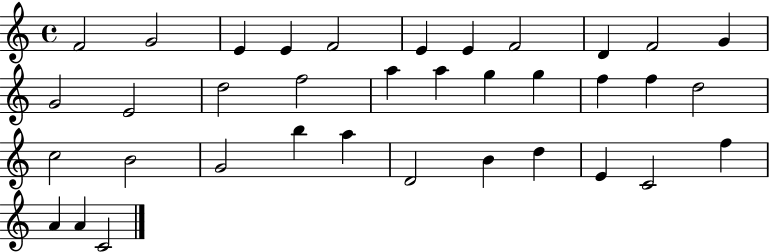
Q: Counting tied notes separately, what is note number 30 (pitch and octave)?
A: D5